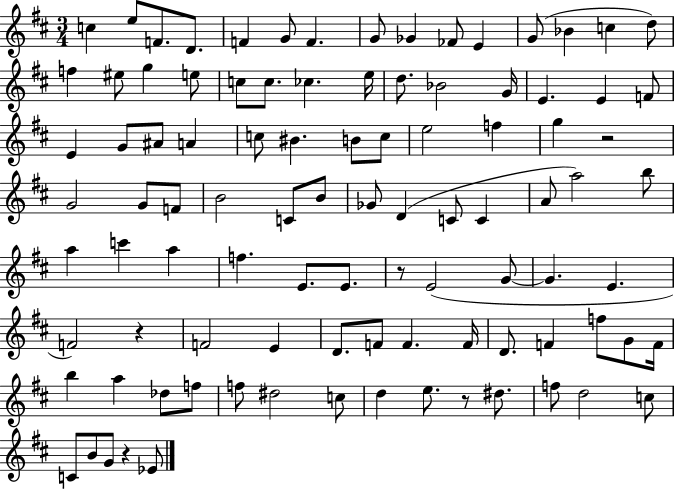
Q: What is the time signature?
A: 3/4